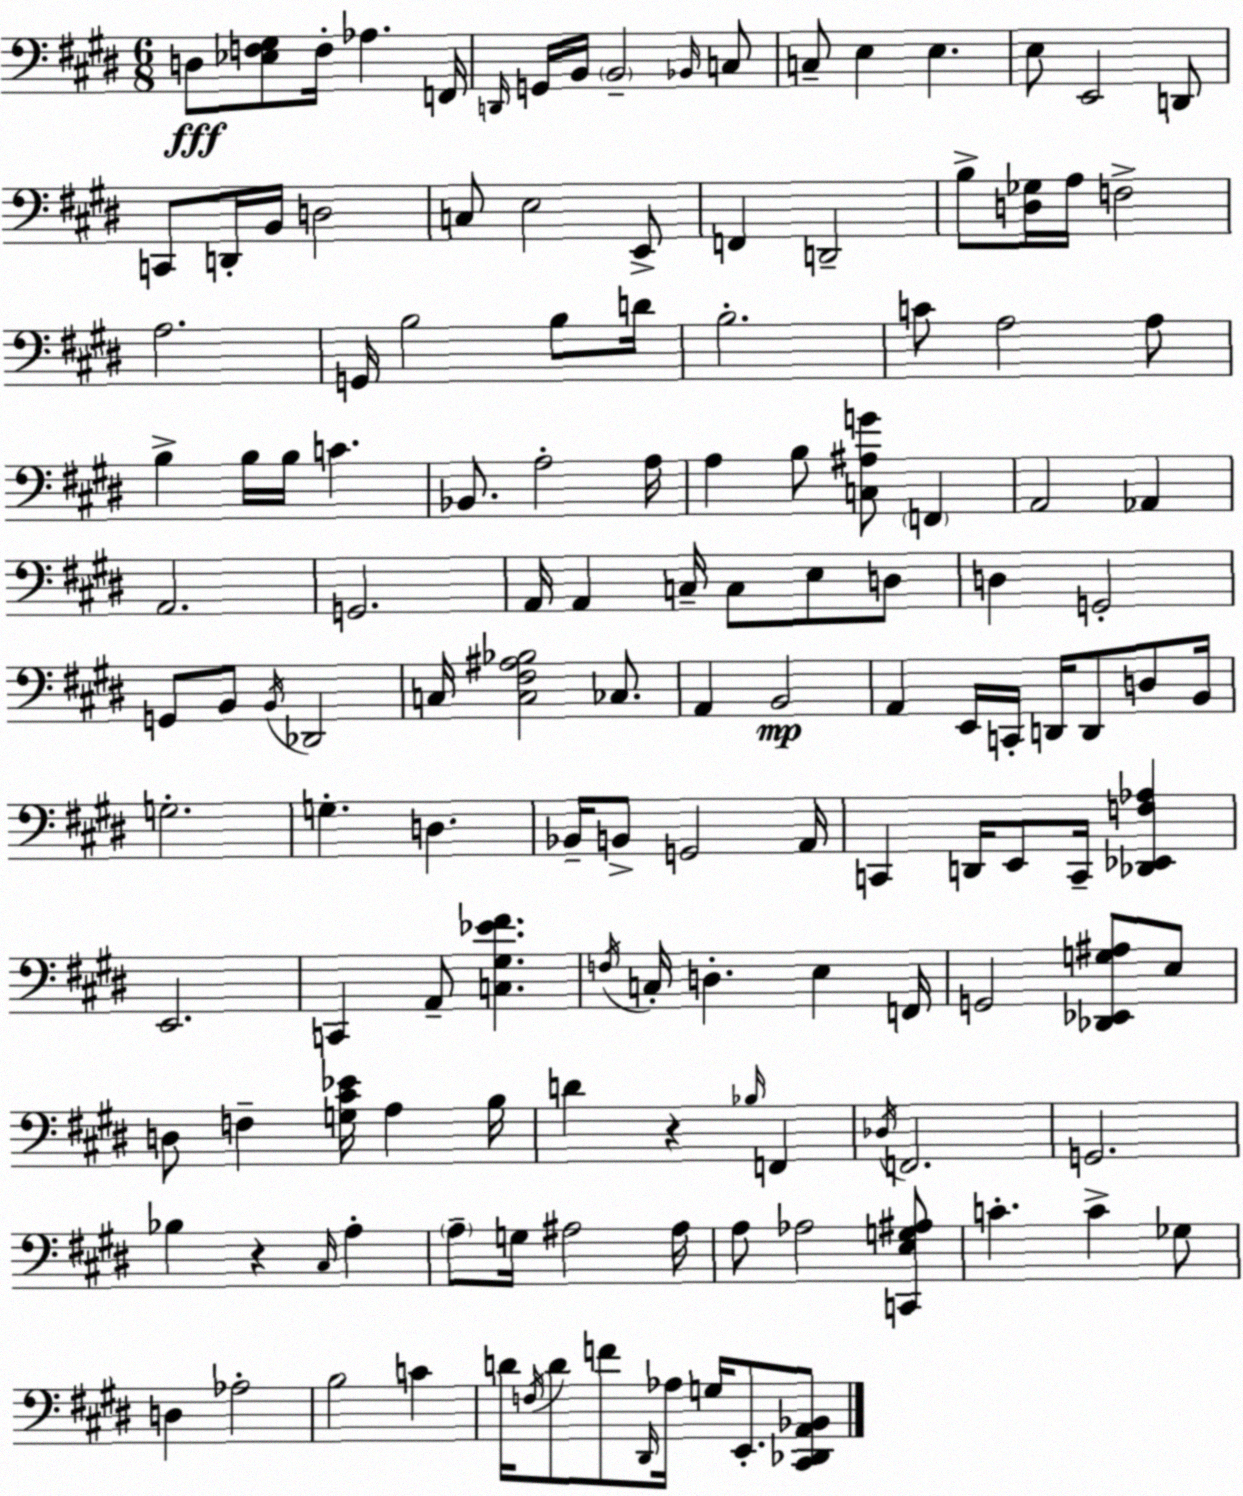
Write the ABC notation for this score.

X:1
T:
M:6/8
L:1/8
K:E clef=bass
!fff!=D, [_E,=F,G,] .=F,/2 _A,3 =F,,/2 | {=D,,/2} =G,,/2 B,,/2 !tenuto!B,,4 {_B,,/2} =C, | !tenuto!=C, E,2 E,3 | E, E,,4 =D,, |
=C,, .=D,,/2 B,,/2 =D,4 | =C, E,4 !accent!E,, | =F,,2 !tenuto!=D,,4 | !accent!B, [=D,_G,]/2 A,/2 !accent!=F,4 |
A,6 | =G,,/2 B,4 B, =D/2 | .B,6 | =C A,4 A, |
!accent!B,2 B,/2 B,/2 =C3 | _B,,3/2 .A,4 A,/2 | A,2 B, [=C,^A,=G] =F,,2 | A,,4 _A,,2 |
A,,6 | =G,,6 | A,,/2 A,,2 !tenuto!=C,/2 =C, E, =D, | =D,2 .=G,,4 |
=G,, B,, {/B,,/2} _D,,4 | =C,/2 [=C,F,^A,_B,]4 _C,3/2 | A,,2 !mp!B,,4 | A,,2 E,,/2 .=C,,/2 =D,,/2 =D,, =D, B,,/2 |
.=G,6 | .=G,3 =D,3 | !tenuto!_B,,/2 !accent!=B,, =G,,4 A,,/2 | =C,,2 =D,,/2 E,, !tenuto!=C,,/2 [_D,,_E,,=F,_A,]2 |
E,,6 | =C,,2 !tenuto!A,, [=C,G,_EF]3 | {/=F,/2} .=C,/2 .=D,3 E,2 =F,,/2 | =G,,4 [_D,,_E,,=G,^A,] =E, |
=D, !tenuto!=F,2 [=G,C_E]/2 A,2 B,/2 | =D2 z2 {_B,/2} =F,,2 | {/_D,/2} =F,,6 | =G,,6 |
_B,2 z2 {C,/2} .A,2 | !tenuto!A, =G,/2 ^A,4 ^A,/2 | A, _A,4 [=C,,E,=G,^A,] | .=C3 !accent!=C2 _G, |
=D,2 ._A,4 | B,4 =C2 | =D/2 {/=F,/2} =D =F {^D,,/2} _A,/2 =G,/2 .E,,3/2 [C,,_D,,=A,,_B,,] |]